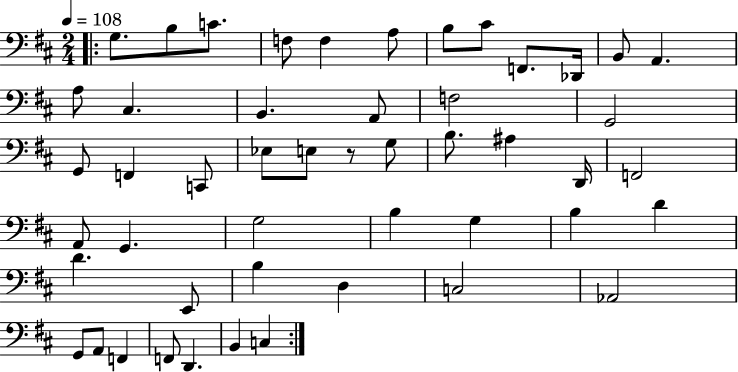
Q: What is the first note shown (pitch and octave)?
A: G3